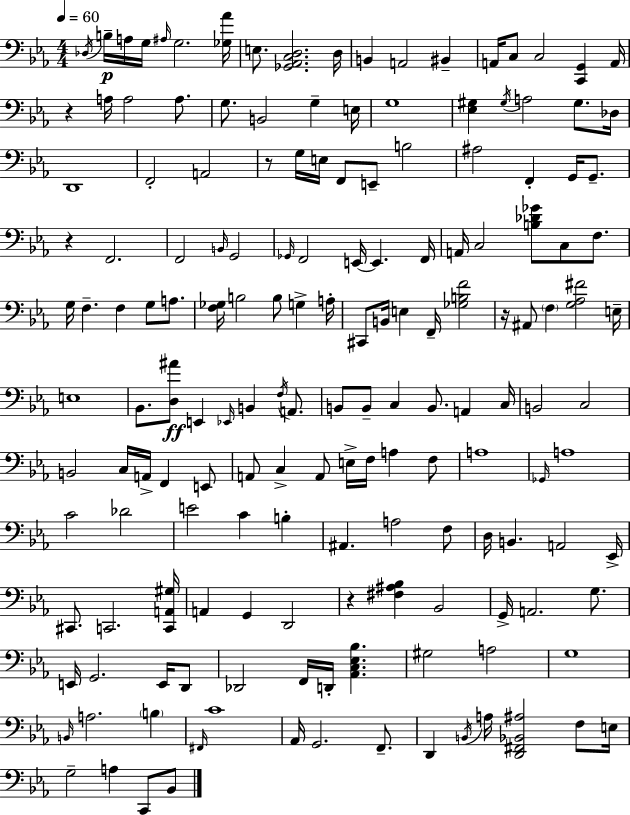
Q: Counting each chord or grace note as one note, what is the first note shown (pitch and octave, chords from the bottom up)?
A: Db3